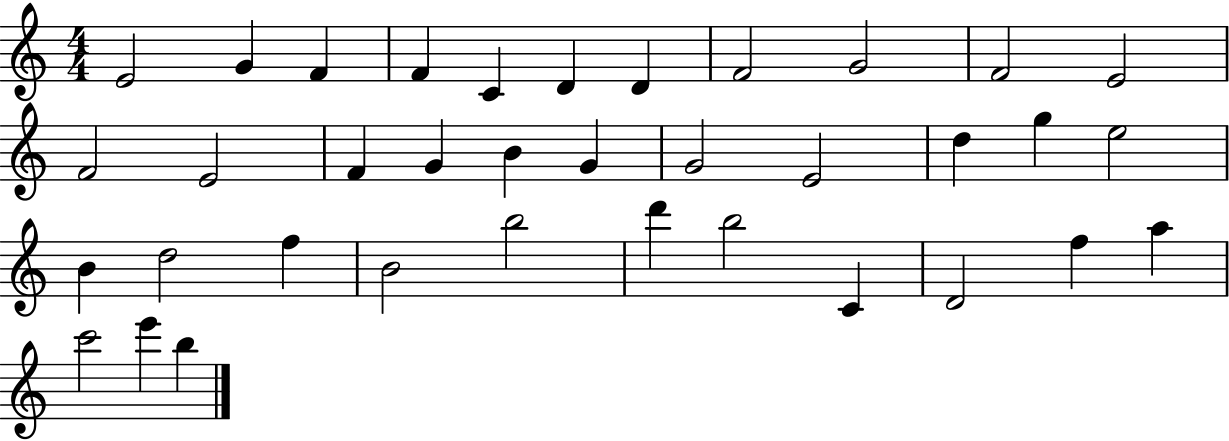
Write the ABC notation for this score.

X:1
T:
M:4/4
L:1/8
K:C
E4 G2 F2 | F2 C2 D2 D2 | F4 G4 | F4 E4 |
F4 E4 | F2 G2 B2 G2 | G4 E4 | d2 g2 e4 |
B2 d4 f2 | B4 b4 | d'2 b4 C2 | D4 f2 a2 |
c'4 e'2 b2 |]